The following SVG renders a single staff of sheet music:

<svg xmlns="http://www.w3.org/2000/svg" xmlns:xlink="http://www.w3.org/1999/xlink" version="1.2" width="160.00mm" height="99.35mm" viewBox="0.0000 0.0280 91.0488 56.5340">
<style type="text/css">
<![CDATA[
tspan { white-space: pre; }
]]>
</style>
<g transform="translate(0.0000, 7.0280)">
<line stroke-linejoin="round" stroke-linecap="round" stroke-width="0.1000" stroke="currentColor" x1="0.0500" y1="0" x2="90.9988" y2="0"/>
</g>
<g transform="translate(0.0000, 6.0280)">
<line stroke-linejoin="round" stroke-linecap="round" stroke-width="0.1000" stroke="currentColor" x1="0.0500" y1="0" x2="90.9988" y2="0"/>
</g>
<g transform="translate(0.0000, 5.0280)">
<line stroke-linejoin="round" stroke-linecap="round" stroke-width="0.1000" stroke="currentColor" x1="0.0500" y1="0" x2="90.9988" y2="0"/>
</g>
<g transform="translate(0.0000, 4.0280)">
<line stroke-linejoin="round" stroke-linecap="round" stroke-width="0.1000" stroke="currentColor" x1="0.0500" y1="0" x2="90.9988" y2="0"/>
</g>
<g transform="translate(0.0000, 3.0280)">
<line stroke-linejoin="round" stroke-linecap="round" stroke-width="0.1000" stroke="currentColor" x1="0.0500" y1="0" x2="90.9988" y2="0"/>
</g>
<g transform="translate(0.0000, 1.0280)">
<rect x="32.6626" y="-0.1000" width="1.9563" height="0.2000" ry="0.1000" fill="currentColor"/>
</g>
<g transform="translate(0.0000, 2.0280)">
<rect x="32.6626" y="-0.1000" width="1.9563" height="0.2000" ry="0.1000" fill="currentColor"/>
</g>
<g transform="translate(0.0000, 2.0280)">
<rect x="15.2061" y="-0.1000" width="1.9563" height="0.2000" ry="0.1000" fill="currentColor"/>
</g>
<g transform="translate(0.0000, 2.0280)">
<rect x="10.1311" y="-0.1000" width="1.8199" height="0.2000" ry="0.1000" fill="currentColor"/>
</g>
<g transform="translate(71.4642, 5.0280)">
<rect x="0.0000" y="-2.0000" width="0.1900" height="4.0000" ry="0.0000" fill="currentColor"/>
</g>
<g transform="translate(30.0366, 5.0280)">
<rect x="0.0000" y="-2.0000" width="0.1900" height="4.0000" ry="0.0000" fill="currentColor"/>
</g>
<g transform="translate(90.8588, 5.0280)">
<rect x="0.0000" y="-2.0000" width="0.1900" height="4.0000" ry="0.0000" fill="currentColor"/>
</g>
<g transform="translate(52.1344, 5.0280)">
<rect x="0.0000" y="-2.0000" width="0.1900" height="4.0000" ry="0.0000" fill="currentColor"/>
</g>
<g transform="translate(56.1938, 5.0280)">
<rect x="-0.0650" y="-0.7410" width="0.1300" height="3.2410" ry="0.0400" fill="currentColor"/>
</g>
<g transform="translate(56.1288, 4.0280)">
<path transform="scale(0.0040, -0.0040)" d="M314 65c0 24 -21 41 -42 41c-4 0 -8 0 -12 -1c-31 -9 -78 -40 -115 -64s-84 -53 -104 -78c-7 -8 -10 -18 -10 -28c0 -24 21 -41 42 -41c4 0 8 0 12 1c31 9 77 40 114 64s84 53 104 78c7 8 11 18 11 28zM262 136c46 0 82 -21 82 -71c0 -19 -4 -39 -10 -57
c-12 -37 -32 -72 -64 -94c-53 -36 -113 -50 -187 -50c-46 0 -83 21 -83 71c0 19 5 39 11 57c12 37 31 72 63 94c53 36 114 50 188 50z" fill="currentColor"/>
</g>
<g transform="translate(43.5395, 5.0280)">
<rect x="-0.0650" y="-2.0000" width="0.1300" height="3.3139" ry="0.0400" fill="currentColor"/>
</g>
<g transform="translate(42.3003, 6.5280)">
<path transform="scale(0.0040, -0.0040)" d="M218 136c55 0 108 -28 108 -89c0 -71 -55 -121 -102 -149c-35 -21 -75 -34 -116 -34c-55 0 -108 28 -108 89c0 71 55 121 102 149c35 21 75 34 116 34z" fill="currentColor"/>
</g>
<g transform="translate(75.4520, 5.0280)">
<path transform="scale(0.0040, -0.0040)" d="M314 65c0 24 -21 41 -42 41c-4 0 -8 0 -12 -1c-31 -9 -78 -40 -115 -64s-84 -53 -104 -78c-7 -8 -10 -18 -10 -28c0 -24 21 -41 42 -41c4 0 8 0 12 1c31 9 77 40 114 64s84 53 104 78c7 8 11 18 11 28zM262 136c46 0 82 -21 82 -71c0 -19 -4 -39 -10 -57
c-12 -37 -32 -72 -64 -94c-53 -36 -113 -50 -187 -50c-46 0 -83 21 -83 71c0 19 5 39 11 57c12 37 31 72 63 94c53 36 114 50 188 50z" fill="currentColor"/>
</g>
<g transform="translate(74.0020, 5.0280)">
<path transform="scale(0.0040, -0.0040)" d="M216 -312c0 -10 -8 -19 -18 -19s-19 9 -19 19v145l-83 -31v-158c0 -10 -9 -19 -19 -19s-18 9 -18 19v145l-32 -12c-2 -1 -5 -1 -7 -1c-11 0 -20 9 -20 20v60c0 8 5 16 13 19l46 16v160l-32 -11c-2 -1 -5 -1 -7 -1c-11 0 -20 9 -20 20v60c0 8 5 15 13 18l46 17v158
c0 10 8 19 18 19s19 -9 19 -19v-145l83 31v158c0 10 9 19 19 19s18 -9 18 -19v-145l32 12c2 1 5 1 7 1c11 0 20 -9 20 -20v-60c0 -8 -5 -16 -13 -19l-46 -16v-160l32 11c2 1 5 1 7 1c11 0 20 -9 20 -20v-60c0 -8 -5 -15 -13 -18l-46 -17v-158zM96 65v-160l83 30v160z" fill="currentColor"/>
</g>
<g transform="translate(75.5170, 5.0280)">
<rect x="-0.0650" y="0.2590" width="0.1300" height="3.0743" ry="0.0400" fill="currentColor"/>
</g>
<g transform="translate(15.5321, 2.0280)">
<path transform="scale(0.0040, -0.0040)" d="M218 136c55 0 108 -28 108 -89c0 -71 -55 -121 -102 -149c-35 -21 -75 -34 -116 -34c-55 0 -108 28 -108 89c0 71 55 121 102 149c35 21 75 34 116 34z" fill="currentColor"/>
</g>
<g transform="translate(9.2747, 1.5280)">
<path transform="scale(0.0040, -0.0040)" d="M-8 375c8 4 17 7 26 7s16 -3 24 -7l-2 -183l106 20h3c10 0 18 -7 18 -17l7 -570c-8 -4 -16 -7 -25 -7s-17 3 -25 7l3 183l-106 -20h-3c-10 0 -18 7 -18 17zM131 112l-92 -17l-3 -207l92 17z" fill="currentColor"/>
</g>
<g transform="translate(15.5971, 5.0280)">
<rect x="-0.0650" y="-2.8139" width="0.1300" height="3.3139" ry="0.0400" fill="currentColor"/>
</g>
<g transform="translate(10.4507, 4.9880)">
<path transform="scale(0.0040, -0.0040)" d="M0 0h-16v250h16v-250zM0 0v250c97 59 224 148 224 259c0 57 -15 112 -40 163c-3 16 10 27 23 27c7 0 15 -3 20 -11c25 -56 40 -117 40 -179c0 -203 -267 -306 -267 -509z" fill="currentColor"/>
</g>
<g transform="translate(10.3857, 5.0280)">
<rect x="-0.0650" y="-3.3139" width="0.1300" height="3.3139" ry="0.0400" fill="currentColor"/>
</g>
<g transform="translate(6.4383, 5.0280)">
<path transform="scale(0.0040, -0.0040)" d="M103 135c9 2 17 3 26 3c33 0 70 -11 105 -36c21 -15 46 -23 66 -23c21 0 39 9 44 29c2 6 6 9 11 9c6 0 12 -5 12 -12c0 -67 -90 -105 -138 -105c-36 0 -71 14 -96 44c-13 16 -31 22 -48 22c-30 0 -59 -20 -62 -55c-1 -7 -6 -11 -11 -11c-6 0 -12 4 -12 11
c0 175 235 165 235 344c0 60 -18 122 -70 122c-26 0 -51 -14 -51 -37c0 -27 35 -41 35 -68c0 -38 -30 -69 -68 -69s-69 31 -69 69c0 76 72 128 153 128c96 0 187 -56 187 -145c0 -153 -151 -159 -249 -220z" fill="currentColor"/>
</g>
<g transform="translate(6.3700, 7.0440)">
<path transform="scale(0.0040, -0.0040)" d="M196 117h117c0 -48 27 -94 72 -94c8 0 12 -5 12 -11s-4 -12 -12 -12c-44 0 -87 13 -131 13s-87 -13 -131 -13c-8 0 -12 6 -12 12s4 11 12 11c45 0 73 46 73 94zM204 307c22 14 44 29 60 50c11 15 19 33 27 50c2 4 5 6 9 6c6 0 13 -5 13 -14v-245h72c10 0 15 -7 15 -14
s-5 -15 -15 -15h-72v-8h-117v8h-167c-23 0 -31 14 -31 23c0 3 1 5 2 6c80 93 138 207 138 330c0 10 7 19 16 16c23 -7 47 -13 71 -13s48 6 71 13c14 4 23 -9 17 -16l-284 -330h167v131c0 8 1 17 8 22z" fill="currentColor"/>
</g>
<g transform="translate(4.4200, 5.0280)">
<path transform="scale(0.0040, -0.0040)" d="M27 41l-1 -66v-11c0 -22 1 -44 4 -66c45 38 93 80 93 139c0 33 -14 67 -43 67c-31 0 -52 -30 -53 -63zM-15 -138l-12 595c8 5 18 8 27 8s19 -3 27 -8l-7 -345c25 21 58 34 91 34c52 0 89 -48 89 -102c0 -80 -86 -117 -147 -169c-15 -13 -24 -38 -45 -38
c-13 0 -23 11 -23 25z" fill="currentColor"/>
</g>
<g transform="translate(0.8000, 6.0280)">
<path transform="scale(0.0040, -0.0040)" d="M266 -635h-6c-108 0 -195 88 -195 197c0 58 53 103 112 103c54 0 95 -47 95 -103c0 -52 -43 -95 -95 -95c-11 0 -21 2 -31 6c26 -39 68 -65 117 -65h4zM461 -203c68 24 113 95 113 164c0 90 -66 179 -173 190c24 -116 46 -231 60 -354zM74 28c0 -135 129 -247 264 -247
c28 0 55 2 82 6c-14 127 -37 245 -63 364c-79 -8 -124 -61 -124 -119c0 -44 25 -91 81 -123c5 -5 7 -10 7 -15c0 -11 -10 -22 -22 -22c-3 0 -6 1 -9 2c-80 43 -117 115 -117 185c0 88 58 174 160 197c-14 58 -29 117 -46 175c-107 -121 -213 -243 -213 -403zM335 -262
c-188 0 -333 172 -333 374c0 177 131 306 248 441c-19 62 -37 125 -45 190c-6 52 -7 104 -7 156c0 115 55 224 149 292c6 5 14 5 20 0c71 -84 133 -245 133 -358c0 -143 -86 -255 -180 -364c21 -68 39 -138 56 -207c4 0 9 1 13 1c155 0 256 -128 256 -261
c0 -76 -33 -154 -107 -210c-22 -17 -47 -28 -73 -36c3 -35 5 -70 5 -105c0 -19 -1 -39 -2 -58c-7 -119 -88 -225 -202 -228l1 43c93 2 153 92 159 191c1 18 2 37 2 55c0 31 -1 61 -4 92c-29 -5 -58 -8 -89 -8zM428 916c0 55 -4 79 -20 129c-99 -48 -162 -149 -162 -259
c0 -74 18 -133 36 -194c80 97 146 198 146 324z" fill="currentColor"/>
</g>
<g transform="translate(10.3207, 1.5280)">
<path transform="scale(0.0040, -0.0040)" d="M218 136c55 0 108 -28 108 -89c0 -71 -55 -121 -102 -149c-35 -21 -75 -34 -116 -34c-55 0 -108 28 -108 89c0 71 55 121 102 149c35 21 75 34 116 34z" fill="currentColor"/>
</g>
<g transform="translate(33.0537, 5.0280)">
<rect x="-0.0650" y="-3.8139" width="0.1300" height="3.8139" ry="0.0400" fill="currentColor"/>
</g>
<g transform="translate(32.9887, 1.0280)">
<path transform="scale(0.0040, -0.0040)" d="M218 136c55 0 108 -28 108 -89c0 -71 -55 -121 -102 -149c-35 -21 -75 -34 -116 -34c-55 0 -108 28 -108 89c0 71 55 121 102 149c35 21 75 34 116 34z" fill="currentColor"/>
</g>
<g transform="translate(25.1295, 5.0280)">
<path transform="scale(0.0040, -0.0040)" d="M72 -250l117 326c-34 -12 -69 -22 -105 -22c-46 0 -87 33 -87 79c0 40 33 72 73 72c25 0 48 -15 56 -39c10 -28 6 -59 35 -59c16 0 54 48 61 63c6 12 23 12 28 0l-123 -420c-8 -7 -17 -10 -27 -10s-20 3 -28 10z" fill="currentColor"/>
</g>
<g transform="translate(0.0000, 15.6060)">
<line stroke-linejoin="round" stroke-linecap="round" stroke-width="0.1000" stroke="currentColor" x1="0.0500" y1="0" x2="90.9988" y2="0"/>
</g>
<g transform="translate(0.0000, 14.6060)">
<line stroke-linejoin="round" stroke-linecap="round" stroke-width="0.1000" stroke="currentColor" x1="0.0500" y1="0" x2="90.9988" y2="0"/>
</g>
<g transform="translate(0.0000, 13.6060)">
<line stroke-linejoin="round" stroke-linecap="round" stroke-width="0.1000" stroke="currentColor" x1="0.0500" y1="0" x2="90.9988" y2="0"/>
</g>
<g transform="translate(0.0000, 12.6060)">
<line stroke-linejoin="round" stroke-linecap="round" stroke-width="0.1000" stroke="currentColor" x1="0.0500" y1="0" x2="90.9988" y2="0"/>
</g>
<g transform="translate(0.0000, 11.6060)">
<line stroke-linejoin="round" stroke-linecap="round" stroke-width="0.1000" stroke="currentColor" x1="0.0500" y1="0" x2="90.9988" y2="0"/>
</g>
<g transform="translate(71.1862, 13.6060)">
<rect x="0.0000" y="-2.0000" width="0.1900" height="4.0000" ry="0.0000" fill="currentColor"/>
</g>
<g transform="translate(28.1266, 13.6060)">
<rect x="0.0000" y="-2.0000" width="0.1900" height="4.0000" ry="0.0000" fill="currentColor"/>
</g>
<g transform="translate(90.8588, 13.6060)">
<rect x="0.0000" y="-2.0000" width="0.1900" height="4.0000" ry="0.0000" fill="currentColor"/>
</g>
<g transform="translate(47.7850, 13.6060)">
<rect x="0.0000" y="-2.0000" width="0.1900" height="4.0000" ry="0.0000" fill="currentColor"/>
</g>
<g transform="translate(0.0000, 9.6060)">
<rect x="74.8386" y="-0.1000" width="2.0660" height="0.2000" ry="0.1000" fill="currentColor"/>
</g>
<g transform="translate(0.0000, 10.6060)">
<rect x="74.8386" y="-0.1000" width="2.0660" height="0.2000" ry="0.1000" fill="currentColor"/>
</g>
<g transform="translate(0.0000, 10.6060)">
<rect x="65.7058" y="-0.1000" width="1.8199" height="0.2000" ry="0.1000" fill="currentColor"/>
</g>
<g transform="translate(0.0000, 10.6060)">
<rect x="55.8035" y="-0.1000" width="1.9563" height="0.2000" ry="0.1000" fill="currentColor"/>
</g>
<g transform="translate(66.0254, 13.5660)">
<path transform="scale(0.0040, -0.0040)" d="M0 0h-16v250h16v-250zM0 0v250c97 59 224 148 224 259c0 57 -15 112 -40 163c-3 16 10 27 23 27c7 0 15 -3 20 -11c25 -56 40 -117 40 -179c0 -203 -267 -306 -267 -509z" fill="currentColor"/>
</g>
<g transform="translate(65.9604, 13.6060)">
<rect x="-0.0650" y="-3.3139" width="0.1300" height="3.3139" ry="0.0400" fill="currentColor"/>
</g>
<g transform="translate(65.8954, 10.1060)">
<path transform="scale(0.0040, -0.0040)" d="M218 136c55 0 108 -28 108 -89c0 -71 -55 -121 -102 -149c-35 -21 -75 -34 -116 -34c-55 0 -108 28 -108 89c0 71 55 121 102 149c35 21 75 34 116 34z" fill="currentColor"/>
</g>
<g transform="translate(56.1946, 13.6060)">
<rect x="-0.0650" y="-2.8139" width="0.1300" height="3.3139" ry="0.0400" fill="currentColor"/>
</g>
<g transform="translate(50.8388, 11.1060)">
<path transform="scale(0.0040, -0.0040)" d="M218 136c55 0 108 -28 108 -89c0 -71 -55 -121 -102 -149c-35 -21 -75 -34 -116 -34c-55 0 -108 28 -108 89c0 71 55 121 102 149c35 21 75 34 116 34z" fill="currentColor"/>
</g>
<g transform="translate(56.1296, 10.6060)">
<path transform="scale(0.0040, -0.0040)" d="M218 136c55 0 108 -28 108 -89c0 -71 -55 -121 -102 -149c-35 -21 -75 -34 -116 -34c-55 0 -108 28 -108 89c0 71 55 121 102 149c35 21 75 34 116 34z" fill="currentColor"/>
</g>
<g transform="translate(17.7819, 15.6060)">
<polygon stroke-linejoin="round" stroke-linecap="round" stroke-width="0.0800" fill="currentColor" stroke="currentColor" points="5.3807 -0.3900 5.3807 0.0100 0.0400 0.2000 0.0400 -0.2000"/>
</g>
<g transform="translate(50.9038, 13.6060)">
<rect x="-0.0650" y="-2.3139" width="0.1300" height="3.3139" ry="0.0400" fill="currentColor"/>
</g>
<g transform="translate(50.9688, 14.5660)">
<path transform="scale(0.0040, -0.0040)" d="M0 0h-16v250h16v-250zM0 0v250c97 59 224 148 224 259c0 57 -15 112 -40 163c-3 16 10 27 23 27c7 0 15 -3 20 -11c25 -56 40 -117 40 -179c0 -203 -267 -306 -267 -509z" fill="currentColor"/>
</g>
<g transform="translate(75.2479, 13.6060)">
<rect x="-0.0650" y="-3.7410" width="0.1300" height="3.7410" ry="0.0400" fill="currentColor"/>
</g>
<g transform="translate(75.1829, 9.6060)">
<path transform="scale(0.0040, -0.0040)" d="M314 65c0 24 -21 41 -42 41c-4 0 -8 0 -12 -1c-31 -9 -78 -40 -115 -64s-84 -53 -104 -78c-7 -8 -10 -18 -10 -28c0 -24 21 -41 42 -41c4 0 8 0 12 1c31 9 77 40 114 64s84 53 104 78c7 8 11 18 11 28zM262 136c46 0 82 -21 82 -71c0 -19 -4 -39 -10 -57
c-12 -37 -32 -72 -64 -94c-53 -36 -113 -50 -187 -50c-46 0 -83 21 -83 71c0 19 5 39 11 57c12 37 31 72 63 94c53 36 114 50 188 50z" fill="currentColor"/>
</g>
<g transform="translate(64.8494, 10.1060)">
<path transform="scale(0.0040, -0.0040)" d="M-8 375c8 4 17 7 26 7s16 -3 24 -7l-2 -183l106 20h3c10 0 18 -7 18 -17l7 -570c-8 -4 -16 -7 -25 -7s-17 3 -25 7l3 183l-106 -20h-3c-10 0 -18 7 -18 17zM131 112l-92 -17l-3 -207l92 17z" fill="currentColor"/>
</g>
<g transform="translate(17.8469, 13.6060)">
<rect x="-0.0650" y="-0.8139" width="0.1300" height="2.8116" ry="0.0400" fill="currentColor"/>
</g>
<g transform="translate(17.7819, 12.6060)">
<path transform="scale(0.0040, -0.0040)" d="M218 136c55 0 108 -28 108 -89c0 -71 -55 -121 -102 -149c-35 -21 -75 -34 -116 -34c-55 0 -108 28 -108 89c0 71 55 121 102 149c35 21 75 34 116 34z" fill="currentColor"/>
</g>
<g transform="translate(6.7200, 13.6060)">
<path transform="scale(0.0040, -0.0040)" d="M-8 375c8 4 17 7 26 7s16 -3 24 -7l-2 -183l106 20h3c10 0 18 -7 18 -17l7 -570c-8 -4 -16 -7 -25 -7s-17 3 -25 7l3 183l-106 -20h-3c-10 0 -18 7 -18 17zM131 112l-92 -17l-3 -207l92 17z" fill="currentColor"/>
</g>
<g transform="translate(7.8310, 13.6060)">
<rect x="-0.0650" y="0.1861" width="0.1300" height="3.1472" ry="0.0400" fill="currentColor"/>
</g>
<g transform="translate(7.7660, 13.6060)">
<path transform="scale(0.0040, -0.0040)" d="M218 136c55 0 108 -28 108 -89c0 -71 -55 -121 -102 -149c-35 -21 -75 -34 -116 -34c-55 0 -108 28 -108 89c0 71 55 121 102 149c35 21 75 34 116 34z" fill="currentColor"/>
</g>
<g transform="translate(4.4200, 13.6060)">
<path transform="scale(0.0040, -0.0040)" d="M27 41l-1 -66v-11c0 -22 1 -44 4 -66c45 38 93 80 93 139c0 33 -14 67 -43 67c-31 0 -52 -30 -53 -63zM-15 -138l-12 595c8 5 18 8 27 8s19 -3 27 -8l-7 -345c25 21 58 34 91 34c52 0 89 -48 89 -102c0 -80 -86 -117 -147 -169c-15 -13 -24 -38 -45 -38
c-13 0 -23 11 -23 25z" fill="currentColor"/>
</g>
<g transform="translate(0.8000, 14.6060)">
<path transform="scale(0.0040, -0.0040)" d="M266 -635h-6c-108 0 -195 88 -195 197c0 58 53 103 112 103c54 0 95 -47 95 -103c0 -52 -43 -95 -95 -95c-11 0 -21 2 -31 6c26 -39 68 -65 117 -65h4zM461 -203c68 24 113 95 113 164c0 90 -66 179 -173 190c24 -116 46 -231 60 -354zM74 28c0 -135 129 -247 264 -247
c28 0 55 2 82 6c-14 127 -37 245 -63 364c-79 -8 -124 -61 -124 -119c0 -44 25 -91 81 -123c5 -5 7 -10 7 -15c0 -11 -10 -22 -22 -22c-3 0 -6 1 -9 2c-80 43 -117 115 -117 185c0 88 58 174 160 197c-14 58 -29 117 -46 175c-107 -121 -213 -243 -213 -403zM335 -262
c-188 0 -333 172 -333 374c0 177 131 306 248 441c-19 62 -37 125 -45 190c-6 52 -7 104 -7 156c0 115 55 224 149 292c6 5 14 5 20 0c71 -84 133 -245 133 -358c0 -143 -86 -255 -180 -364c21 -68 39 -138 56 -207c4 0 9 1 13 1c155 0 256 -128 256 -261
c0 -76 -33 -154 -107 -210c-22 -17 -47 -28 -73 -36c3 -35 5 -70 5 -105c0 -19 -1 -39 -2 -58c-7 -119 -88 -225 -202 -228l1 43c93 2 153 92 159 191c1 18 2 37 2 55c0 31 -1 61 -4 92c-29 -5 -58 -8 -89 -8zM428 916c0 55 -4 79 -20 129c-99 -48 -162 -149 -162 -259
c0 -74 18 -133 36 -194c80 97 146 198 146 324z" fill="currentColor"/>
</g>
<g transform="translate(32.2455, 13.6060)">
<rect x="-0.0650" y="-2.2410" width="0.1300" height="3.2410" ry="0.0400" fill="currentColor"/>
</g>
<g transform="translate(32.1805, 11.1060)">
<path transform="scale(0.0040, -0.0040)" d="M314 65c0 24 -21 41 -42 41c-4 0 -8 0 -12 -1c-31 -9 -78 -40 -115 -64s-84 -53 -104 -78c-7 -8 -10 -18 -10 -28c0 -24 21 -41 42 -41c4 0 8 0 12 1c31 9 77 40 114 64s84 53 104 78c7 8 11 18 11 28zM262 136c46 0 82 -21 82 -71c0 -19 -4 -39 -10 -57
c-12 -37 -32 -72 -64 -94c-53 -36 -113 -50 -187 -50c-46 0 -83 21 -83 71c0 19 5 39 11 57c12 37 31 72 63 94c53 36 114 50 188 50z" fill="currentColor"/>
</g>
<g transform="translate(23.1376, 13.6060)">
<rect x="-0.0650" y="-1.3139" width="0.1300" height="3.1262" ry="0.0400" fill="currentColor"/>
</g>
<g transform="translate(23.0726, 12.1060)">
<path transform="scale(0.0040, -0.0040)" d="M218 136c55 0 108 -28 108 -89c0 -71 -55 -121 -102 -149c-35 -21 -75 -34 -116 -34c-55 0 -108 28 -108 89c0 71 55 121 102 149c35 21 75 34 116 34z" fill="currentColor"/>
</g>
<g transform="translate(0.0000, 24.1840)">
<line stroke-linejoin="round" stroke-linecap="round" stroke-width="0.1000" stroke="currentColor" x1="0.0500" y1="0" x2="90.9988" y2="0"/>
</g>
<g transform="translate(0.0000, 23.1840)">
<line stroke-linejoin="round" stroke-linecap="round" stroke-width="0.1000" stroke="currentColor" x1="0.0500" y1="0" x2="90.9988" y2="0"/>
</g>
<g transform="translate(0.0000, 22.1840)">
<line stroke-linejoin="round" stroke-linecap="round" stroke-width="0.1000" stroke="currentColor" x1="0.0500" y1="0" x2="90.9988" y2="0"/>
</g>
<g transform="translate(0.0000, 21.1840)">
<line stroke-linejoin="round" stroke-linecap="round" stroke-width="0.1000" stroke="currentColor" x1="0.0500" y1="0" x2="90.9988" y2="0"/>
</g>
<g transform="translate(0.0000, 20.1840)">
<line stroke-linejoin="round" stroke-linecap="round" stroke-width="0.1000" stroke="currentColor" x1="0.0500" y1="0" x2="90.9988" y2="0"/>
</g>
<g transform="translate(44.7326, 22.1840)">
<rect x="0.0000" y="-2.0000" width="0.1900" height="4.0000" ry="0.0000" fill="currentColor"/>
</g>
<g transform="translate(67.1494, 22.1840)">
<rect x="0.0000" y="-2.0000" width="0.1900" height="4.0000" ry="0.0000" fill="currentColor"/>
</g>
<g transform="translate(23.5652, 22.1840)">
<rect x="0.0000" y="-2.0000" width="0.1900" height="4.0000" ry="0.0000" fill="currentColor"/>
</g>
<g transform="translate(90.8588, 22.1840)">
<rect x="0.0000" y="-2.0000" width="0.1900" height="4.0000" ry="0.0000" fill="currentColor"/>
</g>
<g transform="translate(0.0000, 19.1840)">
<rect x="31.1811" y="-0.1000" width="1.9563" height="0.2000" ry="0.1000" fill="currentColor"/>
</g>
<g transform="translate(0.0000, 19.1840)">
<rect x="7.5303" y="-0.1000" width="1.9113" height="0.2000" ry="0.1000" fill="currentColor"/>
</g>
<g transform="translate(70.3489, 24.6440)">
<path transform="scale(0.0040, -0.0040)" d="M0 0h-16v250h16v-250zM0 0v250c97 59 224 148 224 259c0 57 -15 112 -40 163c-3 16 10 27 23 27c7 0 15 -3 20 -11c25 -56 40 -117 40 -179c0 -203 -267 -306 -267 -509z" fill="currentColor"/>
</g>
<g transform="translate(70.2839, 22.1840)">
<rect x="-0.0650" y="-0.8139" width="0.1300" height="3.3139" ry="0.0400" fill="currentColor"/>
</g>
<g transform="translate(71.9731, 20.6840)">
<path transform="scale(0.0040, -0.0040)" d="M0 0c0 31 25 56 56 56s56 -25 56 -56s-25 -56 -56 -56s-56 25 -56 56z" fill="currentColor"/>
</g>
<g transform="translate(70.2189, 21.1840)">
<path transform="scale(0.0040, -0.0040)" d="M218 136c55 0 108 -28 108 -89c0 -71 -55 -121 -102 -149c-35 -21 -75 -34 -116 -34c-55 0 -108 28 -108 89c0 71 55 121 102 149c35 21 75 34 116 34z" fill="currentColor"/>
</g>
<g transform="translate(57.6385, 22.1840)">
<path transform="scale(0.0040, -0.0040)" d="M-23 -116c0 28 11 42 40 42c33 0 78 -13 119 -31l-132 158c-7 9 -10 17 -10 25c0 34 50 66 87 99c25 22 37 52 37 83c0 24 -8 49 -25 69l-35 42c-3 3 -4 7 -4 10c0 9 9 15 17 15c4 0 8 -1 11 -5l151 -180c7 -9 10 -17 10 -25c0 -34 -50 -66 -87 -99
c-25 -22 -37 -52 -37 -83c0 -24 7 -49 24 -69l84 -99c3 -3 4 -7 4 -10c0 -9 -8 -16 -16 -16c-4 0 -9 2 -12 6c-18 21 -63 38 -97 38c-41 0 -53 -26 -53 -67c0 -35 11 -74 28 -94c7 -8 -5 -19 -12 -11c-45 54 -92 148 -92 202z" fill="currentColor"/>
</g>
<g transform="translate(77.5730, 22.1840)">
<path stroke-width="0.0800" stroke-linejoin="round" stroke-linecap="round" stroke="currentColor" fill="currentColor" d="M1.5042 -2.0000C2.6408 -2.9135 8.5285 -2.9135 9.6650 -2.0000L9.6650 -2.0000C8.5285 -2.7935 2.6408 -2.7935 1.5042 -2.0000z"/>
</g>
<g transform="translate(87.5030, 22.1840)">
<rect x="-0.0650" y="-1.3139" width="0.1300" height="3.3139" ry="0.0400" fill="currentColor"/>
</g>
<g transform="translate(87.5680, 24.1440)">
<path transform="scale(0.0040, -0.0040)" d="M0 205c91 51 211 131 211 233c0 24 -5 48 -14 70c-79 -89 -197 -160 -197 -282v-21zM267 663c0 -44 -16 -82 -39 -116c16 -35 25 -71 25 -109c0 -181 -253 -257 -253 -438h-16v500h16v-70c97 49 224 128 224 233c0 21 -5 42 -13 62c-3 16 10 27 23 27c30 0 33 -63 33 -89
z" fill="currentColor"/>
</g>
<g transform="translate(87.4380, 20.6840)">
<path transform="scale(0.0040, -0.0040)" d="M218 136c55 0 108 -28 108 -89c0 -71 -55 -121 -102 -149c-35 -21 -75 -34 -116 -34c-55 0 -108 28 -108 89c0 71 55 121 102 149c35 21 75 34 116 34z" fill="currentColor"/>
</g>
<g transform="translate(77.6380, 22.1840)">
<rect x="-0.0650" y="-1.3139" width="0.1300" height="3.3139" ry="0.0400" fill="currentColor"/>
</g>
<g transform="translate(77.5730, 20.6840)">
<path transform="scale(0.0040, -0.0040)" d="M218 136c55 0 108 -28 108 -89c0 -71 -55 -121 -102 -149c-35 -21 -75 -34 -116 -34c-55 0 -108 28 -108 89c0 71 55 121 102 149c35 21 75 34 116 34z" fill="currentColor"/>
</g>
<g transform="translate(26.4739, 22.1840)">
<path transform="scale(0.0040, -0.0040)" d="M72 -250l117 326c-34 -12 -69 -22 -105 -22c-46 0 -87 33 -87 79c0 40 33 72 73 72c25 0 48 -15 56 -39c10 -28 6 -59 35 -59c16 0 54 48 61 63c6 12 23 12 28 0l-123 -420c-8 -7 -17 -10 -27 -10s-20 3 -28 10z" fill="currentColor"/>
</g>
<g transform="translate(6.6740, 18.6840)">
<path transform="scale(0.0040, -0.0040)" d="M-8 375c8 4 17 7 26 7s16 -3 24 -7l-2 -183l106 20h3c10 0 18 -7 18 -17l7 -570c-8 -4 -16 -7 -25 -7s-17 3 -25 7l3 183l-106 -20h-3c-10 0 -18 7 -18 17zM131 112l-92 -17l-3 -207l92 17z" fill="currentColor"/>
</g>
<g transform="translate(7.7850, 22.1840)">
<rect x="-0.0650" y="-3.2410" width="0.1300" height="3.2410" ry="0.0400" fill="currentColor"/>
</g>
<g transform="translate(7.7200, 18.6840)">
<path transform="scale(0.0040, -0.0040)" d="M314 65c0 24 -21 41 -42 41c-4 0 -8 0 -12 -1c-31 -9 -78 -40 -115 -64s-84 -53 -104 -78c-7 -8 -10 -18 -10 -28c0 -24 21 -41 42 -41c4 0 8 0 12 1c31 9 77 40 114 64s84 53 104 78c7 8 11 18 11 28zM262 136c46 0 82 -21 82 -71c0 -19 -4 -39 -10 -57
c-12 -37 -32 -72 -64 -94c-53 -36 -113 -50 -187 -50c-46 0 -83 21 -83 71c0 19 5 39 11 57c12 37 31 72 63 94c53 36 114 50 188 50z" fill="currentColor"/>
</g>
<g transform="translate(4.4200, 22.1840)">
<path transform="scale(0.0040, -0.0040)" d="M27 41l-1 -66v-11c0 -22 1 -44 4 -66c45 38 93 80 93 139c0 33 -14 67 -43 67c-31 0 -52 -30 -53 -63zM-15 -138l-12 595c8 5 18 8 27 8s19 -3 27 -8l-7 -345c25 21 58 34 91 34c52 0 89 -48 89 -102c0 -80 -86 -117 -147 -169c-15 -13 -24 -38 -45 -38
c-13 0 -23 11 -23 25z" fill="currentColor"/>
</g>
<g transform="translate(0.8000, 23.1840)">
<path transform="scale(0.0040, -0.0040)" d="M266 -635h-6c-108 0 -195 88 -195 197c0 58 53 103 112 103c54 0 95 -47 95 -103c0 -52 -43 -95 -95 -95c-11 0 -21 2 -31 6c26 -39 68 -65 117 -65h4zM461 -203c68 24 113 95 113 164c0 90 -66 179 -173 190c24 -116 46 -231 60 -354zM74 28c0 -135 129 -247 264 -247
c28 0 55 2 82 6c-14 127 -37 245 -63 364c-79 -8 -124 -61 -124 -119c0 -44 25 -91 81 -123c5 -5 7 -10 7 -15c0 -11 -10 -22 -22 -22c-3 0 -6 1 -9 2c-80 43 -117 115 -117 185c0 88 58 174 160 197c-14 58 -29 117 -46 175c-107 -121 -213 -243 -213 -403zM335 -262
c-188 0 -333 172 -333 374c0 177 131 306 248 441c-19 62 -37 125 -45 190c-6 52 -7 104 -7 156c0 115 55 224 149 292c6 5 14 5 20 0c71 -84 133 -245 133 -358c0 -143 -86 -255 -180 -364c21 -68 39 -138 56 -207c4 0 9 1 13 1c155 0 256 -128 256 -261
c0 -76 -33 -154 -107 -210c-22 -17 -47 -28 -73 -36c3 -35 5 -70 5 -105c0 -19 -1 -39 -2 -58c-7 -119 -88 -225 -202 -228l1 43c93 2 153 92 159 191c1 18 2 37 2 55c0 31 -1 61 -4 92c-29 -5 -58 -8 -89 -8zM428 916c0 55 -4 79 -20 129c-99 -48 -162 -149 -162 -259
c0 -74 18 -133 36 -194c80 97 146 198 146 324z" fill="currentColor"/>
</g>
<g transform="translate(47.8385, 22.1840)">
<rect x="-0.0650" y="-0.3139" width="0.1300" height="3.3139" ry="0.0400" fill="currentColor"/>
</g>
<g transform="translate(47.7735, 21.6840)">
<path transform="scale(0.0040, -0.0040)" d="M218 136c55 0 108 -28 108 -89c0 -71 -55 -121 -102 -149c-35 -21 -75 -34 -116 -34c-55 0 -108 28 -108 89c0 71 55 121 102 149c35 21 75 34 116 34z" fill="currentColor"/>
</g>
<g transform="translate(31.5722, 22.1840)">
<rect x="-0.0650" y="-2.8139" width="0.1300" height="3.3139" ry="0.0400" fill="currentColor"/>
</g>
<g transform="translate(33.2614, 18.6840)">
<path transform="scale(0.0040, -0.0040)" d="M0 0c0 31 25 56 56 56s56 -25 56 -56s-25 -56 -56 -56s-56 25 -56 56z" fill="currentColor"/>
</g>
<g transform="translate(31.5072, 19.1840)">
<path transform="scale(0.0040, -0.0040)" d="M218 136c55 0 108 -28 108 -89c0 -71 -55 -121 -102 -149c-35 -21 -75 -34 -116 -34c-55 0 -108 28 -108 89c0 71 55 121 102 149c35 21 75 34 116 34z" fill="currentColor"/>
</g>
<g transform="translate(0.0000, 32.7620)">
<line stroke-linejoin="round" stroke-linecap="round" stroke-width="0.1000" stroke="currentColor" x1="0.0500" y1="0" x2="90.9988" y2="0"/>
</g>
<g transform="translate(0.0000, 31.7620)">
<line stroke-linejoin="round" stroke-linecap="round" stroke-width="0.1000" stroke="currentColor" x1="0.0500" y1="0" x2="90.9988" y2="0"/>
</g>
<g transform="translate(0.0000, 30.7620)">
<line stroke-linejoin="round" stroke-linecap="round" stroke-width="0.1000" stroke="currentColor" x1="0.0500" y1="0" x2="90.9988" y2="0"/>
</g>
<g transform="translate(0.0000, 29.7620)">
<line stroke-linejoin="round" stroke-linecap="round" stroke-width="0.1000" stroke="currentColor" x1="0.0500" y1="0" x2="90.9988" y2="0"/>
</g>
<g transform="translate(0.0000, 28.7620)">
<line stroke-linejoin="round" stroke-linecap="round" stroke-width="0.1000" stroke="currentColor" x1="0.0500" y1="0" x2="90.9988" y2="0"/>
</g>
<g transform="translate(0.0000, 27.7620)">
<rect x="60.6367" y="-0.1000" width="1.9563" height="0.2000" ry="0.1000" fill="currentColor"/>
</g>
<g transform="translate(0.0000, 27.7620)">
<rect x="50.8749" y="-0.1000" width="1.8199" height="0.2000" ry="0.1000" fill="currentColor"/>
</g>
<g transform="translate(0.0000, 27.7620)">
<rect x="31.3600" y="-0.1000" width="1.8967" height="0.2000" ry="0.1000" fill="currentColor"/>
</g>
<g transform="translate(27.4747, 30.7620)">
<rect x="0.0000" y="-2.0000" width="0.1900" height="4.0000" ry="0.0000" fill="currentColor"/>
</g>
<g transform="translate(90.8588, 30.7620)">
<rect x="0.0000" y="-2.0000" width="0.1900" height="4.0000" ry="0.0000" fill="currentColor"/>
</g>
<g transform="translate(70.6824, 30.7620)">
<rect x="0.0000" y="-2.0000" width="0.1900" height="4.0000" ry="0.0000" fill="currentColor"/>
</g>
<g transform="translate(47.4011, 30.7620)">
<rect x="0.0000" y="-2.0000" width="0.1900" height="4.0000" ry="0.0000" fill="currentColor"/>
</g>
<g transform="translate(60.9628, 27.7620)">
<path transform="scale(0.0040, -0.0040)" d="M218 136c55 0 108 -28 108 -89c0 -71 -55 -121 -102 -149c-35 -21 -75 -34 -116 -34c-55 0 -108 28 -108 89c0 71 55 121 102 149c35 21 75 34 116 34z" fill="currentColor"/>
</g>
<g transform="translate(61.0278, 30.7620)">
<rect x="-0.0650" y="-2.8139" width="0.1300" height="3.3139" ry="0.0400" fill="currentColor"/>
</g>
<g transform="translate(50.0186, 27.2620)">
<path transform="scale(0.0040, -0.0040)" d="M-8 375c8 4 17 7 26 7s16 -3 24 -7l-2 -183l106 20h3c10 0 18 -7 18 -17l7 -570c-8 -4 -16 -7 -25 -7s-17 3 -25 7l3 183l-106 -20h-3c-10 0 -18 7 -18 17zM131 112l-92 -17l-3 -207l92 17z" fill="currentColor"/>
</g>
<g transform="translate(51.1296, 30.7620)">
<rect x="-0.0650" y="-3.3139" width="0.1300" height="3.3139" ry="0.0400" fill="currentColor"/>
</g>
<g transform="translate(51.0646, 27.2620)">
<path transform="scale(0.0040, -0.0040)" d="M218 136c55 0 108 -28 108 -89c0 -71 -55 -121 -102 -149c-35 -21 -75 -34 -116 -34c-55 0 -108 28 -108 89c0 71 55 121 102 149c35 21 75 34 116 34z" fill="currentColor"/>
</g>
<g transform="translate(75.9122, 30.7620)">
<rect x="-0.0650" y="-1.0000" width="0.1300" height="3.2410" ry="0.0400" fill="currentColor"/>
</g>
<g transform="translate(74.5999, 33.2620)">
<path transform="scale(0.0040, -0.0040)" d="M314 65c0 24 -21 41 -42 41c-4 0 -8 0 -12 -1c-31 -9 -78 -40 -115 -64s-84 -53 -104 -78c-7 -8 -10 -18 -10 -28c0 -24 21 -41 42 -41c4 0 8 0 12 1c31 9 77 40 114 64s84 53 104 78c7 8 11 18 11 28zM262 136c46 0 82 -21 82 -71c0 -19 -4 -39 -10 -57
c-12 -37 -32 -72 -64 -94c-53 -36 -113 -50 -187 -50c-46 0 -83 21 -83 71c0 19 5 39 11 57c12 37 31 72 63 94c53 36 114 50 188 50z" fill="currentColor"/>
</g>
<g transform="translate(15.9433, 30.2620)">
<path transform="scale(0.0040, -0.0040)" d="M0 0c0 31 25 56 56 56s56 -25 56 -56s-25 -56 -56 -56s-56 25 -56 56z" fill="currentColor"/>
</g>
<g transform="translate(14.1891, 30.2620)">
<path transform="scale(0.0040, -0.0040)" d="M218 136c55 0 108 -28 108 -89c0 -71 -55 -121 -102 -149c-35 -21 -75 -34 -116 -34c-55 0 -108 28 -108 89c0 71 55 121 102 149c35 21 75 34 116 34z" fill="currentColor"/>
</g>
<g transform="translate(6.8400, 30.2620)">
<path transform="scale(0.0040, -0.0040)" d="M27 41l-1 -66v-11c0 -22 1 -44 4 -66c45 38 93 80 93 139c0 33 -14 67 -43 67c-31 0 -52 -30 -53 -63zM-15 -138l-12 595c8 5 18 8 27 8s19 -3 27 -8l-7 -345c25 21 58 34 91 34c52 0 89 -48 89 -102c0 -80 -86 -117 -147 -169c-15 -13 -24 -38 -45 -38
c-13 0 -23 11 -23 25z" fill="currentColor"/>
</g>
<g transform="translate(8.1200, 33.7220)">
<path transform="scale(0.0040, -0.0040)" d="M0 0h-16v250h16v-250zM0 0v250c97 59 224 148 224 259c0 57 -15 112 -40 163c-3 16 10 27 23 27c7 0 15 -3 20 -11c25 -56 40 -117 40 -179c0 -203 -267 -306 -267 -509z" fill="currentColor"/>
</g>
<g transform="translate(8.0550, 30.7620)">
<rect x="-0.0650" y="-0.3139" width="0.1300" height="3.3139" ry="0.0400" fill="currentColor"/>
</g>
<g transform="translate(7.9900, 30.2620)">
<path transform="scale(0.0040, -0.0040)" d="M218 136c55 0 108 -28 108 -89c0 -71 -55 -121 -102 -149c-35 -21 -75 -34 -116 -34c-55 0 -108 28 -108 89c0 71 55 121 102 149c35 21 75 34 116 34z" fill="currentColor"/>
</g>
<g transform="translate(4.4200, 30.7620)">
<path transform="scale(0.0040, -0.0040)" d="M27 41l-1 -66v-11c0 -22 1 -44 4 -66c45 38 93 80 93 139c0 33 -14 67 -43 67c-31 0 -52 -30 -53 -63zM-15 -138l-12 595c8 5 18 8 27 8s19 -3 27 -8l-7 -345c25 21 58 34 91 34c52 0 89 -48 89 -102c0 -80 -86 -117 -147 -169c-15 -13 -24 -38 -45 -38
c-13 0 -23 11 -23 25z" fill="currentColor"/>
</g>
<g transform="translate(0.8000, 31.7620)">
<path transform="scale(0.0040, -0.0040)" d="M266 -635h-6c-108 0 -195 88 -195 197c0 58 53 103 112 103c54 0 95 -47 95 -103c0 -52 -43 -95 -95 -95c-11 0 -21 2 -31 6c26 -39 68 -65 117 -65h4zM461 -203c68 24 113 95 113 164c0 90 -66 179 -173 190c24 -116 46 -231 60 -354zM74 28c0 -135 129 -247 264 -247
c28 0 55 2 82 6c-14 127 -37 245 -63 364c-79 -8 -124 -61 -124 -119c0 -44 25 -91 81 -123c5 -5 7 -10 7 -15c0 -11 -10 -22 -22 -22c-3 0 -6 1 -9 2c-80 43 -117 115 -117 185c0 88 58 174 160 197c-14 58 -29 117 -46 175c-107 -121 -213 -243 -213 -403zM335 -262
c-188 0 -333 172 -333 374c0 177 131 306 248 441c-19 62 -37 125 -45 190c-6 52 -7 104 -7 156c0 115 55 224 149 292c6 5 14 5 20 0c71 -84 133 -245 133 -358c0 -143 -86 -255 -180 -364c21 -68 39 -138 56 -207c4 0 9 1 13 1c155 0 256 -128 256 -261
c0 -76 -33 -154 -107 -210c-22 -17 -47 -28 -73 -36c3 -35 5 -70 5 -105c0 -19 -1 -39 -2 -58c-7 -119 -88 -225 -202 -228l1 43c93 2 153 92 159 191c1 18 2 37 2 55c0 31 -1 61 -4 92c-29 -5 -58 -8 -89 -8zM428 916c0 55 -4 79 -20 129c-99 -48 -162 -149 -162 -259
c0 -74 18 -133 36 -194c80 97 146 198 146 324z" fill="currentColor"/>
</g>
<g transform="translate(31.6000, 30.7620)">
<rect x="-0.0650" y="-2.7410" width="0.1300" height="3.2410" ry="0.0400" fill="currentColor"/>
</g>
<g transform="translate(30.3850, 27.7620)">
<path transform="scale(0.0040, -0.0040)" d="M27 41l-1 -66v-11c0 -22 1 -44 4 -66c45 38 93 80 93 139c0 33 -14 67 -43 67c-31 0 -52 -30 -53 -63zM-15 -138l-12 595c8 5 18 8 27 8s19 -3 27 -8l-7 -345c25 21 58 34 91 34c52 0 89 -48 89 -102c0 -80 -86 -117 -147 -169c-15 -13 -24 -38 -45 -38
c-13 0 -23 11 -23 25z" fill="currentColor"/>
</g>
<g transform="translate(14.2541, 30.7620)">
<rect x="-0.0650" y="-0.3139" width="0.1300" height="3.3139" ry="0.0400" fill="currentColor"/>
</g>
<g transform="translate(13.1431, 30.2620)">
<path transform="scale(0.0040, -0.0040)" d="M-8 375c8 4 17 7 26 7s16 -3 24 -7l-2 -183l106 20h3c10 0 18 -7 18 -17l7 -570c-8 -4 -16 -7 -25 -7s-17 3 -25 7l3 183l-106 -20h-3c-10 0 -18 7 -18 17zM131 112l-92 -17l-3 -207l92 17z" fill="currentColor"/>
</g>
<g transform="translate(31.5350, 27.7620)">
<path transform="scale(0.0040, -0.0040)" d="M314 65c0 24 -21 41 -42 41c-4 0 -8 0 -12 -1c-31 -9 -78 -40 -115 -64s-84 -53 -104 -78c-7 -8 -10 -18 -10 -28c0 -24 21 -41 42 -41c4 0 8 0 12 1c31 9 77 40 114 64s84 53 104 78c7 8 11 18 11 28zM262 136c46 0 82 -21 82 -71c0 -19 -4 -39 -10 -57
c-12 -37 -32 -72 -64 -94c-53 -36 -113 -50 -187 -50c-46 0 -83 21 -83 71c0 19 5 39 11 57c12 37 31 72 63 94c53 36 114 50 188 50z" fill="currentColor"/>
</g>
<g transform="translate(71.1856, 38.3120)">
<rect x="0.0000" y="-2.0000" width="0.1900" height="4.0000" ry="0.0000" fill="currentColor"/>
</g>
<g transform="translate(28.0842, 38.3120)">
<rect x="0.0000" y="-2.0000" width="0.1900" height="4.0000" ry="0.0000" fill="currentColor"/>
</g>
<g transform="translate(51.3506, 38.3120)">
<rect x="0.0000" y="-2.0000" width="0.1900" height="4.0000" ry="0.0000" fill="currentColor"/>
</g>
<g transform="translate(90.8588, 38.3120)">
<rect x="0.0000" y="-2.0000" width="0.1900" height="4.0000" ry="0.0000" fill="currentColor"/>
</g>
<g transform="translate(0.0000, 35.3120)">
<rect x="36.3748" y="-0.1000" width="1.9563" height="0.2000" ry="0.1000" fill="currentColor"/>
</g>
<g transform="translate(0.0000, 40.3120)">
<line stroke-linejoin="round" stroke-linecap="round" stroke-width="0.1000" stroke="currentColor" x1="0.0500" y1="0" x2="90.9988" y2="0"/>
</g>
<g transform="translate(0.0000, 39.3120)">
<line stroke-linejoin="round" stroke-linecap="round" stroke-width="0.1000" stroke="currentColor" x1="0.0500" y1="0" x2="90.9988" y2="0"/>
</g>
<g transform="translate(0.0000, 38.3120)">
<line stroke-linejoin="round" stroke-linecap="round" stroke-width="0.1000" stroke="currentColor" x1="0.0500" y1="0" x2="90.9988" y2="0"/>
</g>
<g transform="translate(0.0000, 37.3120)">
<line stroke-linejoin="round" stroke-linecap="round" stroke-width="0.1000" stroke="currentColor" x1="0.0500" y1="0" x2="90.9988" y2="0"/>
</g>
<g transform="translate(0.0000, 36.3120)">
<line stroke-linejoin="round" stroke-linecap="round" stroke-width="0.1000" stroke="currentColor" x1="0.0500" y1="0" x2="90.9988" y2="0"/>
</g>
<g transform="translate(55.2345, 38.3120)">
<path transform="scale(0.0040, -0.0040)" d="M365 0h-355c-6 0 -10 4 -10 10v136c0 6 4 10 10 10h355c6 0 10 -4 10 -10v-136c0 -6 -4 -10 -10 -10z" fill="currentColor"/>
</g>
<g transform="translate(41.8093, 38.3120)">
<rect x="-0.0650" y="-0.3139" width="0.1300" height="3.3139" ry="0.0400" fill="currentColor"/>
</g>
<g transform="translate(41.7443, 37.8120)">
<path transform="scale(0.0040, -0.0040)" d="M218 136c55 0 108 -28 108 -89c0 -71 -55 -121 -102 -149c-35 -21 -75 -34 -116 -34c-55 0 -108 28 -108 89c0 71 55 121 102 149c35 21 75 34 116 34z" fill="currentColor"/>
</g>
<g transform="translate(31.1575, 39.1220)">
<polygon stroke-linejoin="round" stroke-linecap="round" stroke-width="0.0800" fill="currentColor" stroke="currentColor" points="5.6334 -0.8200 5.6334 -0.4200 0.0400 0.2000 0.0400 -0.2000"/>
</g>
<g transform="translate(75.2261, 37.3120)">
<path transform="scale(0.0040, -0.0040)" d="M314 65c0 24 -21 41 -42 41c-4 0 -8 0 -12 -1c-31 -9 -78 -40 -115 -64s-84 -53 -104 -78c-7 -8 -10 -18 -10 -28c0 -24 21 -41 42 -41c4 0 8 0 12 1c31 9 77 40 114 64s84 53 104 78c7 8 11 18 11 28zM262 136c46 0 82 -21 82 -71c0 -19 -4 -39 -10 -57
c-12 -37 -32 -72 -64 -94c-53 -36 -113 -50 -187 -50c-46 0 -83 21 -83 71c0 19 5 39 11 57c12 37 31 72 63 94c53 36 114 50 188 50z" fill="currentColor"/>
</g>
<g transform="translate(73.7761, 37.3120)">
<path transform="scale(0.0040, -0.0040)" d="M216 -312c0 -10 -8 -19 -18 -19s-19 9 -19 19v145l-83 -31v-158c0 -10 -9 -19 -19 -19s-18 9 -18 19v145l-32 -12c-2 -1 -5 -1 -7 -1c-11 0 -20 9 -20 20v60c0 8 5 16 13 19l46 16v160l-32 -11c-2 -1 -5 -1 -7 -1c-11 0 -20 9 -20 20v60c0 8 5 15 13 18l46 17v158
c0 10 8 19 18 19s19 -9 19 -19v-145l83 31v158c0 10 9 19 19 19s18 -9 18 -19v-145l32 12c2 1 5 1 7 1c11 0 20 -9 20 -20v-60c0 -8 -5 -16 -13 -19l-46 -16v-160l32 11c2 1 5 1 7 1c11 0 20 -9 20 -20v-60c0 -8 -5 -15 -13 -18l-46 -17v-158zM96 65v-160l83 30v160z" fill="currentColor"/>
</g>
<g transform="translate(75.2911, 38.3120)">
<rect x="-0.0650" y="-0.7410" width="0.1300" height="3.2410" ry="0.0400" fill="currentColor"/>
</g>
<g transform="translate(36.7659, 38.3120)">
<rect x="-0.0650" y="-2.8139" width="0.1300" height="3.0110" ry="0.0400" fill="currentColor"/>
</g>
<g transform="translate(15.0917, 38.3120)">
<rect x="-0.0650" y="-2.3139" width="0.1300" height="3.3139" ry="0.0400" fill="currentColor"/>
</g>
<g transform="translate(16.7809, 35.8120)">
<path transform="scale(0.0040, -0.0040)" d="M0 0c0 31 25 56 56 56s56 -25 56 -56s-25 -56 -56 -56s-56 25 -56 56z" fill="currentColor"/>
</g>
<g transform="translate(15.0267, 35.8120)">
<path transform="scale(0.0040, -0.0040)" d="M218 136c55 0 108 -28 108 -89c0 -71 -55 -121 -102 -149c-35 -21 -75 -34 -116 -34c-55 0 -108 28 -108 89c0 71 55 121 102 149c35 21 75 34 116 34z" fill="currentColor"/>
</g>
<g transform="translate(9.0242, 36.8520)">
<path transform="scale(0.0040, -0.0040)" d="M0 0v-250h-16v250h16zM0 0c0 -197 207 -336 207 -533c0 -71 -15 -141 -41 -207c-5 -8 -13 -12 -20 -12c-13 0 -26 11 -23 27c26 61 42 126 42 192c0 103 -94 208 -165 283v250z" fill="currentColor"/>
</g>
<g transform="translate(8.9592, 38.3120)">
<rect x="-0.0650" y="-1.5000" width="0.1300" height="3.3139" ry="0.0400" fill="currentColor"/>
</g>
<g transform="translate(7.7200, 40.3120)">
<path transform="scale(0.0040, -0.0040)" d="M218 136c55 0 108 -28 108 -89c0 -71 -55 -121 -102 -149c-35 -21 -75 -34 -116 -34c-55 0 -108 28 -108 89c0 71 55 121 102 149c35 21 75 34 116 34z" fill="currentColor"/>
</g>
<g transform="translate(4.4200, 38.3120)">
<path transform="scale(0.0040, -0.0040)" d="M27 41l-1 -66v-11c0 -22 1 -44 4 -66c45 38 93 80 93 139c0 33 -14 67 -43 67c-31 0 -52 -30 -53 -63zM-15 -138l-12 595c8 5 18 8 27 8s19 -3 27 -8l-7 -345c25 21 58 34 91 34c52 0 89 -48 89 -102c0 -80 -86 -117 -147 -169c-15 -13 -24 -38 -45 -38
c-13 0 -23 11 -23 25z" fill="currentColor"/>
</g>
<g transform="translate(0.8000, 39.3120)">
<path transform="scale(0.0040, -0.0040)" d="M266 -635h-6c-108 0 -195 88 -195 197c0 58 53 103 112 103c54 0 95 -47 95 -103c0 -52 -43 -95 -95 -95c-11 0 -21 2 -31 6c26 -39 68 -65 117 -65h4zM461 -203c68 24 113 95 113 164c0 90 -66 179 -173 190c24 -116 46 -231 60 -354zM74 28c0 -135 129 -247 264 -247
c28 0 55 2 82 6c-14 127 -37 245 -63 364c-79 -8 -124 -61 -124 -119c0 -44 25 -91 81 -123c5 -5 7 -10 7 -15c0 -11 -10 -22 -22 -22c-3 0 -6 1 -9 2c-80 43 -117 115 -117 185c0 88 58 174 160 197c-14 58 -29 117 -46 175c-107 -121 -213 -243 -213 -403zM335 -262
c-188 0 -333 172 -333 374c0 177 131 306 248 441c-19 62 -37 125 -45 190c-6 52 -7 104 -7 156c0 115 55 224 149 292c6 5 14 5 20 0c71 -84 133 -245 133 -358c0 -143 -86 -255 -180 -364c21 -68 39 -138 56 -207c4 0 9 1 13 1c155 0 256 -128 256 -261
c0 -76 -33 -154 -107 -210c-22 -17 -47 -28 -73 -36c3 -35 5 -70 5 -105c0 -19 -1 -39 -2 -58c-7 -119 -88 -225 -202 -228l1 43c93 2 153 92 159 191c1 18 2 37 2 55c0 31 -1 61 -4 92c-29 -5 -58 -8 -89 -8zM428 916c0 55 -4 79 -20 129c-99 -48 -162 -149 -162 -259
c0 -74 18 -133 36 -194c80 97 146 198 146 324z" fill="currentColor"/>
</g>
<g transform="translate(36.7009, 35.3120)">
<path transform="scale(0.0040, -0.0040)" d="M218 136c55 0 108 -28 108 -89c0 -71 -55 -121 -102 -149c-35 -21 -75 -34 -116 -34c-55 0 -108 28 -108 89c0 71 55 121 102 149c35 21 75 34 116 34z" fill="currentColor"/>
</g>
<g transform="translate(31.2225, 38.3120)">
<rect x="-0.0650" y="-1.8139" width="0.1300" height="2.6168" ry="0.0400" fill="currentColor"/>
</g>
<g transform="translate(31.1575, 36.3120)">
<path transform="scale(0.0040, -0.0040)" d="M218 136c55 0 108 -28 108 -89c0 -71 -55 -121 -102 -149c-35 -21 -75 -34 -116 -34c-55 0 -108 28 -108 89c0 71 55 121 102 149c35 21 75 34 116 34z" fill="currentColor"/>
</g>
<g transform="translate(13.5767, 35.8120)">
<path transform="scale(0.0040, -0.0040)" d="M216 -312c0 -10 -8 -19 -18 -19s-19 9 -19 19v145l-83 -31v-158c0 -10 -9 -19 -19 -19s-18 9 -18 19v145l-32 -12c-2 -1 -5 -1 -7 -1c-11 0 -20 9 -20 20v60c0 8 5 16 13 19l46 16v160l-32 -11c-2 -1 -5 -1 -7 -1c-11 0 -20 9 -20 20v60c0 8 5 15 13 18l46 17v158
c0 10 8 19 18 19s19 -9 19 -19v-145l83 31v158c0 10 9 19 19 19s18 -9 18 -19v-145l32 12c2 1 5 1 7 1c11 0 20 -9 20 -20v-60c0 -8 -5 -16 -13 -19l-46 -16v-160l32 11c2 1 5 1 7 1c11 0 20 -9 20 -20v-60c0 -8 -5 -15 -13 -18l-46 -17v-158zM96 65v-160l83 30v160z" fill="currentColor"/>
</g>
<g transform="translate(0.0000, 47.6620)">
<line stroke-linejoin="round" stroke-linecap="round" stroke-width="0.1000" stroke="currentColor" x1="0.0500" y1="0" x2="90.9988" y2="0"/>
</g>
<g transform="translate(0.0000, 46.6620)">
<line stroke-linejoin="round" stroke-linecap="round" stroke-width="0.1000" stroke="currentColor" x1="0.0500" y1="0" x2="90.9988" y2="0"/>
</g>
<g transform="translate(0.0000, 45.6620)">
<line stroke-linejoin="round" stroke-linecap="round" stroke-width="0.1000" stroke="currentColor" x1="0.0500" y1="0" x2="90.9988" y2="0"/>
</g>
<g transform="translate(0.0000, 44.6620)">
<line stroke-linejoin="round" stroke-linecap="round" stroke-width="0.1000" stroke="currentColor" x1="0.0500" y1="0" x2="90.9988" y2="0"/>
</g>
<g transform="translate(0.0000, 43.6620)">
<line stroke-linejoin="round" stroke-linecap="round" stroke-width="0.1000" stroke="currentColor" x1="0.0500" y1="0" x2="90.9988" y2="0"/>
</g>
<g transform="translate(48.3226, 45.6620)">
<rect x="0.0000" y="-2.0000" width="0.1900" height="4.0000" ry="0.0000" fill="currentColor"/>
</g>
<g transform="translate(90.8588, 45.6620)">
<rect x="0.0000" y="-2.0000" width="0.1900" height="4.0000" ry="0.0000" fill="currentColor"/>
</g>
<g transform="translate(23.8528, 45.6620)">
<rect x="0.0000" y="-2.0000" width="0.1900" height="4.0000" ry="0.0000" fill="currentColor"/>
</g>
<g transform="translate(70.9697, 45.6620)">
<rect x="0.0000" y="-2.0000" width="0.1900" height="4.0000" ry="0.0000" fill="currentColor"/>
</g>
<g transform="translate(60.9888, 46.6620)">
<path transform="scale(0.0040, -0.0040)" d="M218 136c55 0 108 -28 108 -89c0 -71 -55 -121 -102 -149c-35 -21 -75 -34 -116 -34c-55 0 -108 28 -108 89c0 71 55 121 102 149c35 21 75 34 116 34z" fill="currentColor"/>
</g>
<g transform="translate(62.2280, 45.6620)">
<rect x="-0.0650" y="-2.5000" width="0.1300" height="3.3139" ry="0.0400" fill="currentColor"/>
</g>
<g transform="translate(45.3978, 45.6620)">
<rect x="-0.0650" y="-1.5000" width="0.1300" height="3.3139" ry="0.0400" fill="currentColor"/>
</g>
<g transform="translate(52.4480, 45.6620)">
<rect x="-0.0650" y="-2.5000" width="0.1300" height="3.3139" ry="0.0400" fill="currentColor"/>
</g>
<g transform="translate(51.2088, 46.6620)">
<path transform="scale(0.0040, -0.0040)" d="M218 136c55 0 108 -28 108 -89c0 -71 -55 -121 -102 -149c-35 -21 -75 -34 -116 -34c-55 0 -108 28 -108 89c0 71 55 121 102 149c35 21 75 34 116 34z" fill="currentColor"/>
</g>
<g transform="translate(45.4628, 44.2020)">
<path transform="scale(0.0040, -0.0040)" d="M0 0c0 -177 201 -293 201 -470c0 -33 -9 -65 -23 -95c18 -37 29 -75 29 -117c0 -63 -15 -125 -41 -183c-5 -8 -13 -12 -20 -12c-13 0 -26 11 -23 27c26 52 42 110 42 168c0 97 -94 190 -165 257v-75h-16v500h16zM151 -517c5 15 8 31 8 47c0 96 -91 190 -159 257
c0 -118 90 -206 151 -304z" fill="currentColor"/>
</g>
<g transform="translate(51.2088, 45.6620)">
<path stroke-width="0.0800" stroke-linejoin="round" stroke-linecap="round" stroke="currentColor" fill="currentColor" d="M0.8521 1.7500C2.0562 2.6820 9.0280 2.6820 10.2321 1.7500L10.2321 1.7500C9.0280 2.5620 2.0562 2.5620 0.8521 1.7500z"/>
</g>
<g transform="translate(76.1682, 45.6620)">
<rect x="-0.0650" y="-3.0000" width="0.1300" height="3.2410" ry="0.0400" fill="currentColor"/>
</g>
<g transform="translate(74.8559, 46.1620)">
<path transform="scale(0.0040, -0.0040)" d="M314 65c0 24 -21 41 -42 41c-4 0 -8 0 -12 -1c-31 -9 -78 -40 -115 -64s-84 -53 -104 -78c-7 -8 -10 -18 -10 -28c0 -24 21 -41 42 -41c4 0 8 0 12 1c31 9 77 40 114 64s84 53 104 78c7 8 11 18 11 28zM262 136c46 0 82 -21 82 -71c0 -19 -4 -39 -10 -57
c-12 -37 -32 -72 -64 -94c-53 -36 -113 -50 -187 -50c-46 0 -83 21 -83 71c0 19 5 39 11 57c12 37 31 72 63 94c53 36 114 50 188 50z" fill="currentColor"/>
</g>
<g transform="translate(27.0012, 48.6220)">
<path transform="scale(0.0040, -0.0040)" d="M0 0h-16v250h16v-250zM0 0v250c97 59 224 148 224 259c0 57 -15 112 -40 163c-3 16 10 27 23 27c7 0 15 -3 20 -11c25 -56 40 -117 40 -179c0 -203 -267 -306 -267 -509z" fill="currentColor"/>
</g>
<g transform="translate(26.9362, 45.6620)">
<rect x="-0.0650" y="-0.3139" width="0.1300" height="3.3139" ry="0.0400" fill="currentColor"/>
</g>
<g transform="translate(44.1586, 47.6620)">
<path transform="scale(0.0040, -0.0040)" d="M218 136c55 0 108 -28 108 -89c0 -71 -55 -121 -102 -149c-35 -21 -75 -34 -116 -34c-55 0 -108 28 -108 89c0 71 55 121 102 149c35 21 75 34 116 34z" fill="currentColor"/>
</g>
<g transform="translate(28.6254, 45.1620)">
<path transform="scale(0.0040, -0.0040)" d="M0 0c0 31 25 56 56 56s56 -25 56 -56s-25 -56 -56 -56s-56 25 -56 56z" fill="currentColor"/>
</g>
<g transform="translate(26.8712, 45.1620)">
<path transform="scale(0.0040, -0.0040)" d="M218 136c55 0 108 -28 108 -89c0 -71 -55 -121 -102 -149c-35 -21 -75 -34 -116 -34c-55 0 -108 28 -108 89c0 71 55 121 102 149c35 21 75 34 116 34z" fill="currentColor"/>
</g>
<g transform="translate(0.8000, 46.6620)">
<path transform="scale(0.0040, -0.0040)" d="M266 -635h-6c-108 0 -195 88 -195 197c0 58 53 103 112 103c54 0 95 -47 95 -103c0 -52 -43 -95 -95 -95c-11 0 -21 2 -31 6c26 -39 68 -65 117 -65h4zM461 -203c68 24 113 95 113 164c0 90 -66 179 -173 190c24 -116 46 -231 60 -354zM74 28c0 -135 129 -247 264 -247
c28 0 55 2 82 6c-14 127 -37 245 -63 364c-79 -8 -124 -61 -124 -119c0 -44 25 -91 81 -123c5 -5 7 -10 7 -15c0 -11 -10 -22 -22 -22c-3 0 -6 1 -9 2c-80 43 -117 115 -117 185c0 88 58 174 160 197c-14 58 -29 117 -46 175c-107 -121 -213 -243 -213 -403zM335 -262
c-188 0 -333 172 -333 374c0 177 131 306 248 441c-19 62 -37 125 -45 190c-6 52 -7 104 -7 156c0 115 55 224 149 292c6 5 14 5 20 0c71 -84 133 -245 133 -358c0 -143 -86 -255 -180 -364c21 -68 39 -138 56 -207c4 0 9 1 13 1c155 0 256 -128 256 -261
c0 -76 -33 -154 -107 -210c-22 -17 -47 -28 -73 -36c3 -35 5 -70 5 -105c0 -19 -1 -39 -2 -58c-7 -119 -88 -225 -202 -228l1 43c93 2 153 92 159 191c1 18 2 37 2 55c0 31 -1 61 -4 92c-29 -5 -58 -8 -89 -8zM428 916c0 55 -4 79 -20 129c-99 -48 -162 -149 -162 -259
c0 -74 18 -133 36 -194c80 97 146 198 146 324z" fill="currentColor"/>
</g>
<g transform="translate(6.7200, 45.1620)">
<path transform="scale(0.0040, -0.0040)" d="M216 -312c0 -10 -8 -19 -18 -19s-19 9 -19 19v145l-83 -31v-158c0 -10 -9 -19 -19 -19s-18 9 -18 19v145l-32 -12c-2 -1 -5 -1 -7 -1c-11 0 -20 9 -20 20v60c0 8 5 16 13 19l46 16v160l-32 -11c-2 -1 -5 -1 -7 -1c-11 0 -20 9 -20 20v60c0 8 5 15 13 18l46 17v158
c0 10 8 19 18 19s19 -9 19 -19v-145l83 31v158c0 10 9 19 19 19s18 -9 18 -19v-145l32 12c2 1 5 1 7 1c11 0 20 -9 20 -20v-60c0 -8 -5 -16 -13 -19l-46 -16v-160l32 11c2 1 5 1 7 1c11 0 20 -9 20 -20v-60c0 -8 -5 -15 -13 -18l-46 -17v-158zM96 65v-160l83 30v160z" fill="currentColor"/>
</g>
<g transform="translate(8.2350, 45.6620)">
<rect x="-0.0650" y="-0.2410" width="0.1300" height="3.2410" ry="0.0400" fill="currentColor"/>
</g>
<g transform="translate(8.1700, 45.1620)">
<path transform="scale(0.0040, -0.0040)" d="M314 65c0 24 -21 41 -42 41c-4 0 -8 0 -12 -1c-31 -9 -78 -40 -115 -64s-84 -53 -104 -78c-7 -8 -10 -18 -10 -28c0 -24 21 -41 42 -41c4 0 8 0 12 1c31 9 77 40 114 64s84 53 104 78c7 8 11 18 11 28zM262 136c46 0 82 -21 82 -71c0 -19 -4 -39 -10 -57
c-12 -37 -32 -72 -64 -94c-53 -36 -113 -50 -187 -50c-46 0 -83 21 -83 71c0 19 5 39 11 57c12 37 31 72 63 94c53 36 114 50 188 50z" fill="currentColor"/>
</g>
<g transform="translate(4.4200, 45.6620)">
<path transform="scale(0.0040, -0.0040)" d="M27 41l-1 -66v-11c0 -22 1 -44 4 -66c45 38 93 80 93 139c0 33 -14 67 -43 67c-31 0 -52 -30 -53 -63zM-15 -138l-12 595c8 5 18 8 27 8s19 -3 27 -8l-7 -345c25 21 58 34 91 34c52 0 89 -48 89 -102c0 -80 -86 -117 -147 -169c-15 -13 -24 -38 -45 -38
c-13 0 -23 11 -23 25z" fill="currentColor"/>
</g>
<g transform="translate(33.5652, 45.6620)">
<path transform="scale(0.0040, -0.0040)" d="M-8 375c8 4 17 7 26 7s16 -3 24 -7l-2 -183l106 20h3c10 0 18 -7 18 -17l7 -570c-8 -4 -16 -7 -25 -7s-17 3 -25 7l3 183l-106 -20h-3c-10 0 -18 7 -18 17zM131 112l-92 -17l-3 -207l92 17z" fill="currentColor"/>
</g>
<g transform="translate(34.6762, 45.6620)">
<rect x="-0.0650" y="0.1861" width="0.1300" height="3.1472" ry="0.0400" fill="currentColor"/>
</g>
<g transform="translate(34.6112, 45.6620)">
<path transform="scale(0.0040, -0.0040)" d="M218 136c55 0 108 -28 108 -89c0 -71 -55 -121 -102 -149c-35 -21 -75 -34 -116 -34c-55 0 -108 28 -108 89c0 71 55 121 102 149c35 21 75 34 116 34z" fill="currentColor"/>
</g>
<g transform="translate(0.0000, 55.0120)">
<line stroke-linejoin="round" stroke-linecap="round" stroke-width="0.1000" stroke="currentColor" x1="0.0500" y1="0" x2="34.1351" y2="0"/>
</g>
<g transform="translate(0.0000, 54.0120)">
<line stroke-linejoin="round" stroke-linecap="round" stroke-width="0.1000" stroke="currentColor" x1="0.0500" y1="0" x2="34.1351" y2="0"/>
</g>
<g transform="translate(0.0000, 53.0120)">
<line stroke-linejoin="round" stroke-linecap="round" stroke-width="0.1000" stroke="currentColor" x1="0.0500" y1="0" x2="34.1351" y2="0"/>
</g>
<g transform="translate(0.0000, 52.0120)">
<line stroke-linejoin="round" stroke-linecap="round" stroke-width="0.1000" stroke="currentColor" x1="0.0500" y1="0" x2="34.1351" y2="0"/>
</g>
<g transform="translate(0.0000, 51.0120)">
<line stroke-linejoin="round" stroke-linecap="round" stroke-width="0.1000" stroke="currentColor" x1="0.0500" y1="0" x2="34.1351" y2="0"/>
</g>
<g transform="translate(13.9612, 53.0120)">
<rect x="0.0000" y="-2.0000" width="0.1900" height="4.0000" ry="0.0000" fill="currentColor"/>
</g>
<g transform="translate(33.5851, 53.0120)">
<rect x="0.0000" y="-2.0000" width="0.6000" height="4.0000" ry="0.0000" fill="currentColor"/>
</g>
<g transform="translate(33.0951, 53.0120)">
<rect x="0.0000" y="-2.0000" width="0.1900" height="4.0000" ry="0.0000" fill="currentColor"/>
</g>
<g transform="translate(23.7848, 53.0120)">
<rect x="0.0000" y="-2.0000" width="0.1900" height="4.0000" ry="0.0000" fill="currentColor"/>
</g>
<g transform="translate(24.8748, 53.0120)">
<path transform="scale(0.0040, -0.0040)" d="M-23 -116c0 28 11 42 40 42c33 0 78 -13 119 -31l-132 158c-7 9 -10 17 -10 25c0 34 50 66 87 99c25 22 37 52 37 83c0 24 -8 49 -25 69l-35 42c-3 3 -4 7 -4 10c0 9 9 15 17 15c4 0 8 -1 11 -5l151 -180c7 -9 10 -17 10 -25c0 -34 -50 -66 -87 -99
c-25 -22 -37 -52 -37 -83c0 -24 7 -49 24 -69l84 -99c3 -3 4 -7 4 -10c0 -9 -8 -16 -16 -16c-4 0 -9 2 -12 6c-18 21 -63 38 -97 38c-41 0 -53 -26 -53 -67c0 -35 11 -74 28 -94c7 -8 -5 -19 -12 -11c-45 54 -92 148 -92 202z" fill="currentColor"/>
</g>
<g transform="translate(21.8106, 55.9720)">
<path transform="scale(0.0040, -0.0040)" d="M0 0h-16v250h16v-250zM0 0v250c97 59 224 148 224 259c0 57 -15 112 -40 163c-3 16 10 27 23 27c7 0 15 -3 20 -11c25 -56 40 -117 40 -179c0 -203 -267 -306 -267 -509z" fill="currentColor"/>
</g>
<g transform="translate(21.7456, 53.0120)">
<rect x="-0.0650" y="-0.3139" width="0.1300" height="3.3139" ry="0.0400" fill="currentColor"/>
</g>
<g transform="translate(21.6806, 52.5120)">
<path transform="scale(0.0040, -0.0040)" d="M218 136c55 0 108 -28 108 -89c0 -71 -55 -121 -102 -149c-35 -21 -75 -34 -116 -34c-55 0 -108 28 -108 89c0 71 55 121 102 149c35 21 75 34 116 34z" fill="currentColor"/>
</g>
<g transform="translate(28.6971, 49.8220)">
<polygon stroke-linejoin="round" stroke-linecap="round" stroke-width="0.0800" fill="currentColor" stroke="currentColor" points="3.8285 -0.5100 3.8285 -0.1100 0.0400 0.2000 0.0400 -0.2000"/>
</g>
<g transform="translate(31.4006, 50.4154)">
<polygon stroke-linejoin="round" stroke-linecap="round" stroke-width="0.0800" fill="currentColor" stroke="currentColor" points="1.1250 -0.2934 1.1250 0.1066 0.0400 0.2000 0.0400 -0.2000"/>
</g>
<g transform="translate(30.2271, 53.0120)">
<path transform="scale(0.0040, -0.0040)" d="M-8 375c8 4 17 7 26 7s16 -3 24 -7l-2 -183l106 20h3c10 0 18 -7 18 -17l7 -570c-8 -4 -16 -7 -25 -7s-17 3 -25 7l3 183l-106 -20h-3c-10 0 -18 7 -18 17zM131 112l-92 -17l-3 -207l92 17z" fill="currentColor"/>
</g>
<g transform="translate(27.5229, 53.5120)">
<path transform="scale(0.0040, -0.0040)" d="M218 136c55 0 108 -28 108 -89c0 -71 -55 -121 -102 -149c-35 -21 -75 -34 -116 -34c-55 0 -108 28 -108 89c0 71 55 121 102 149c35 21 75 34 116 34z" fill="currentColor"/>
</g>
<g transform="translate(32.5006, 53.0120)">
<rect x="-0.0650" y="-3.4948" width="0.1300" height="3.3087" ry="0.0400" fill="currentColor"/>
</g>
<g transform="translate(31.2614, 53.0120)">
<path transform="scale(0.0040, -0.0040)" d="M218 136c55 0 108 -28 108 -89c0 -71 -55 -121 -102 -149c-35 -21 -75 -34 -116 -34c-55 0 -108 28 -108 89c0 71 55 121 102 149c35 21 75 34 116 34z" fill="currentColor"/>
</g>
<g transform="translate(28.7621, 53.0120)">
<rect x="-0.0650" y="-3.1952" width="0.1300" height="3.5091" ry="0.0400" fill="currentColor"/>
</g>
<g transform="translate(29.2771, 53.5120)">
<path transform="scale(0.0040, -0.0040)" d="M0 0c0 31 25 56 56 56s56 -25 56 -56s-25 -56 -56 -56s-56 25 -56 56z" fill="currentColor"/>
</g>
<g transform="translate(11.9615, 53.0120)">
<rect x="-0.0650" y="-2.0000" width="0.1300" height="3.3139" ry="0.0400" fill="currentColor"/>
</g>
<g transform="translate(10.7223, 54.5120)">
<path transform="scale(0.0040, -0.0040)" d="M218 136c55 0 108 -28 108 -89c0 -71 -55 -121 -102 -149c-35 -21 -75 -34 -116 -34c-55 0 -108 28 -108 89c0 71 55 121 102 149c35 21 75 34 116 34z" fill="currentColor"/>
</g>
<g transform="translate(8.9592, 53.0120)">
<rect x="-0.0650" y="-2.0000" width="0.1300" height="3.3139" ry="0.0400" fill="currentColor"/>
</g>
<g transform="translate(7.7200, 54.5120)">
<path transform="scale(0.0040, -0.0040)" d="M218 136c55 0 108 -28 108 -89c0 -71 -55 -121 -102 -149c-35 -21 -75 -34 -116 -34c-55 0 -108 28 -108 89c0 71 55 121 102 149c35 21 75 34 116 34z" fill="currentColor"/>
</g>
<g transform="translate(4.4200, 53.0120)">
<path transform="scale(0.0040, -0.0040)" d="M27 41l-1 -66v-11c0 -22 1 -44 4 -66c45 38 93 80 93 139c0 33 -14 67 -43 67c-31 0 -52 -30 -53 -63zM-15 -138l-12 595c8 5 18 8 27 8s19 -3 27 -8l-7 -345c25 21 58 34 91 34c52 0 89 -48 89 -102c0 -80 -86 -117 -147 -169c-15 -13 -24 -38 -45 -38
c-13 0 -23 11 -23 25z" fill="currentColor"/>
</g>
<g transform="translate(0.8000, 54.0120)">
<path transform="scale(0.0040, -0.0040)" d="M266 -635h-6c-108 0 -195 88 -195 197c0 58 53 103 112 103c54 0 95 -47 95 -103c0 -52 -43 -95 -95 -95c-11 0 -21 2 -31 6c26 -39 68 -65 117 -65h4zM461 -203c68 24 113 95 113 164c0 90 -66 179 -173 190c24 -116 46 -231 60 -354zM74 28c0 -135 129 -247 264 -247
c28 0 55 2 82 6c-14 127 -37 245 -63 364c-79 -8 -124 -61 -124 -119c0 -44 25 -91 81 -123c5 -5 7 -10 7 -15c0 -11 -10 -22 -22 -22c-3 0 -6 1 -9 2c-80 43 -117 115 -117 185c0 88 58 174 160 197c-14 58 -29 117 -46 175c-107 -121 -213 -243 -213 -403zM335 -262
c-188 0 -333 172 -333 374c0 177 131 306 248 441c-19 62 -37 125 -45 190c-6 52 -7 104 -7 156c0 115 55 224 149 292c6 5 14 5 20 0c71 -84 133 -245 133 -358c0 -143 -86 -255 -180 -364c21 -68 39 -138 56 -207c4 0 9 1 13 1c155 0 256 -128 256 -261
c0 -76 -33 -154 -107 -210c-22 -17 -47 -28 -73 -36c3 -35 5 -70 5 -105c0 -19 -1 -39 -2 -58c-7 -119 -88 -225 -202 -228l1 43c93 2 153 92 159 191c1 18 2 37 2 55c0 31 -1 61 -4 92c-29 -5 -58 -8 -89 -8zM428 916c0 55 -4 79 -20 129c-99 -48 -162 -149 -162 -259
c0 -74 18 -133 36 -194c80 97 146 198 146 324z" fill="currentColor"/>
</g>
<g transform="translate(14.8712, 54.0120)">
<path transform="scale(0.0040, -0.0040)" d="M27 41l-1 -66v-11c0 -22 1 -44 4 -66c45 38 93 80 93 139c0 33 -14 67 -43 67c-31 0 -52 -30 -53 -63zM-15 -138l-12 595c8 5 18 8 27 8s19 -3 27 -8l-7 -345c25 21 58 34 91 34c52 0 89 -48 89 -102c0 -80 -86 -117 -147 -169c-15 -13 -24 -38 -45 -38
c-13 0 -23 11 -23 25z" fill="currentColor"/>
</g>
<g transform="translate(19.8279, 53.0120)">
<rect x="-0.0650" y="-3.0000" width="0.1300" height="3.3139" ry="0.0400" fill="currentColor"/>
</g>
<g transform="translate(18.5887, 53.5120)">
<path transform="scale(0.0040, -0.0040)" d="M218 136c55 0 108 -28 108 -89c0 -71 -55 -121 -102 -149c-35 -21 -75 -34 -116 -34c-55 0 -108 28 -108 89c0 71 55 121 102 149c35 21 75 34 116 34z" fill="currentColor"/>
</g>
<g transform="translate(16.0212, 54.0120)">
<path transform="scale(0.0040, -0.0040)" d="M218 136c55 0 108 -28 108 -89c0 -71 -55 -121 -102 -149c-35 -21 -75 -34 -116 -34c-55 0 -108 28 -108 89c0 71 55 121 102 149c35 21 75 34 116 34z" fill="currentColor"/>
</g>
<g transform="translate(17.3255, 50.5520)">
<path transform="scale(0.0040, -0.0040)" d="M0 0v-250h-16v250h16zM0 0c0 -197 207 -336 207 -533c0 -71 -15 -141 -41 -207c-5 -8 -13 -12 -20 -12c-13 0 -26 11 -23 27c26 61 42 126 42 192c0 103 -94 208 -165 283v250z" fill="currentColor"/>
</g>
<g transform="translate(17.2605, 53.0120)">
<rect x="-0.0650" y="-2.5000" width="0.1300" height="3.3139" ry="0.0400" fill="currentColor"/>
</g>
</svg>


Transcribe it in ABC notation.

X:1
T:
M:2/4
L:1/8
K:F
=b a2 z | c'2 F2 | d4 | ^B4 |
=B2 d e | g4 | g a2 =b | c'4 |
=b4 | z a3 | c2 z2 | d3/2 e2- e/2 |
_c =c3 | _a4 | =b2 a2 | D4 |
E ^g3 | f a c2 | z4 | ^d4 |
^c4 | c3/2 =B2 E/2 | G2- G2 | A4 |
F2 F2 | _G A2 c | z2 A3/2 =B/2 |]